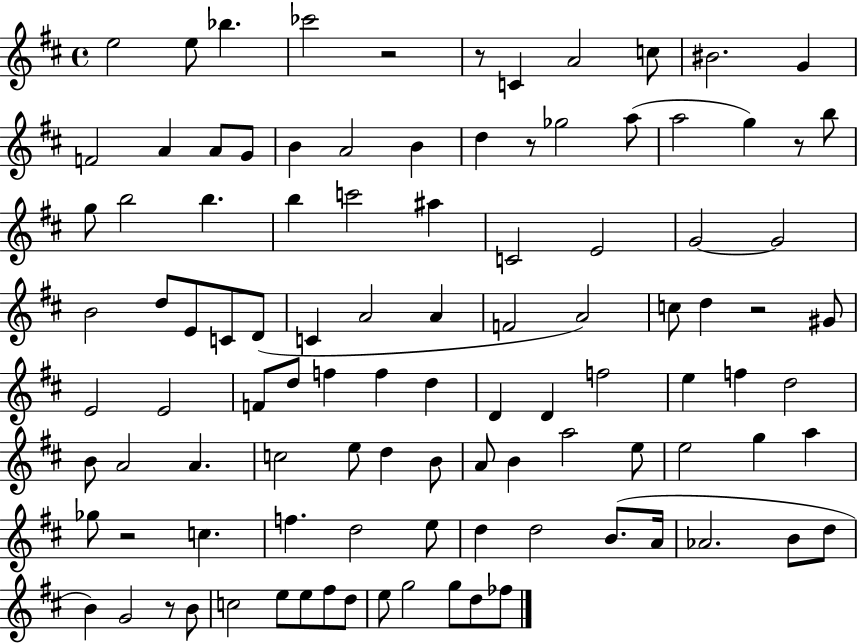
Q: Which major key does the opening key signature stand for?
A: D major